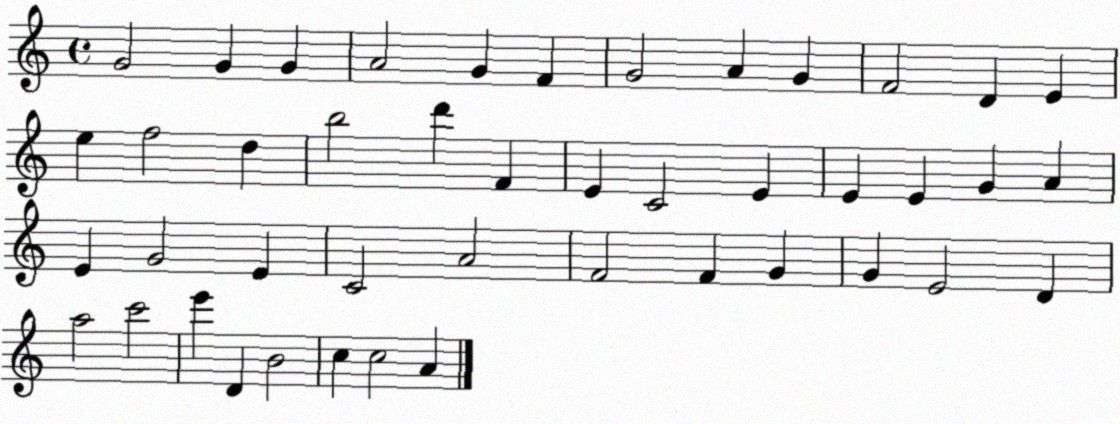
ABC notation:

X:1
T:
M:C
L:1/8
K:C
G4 G2 G2 | A4 G2 F2 | G4 A2 G2 | F4 D2 E2 |
e2 f4 d2 | b4 d'2 F2 | E2 C4 E2 | E2 E2 G2 A2 |
E2 G4 E2 | C4 A4 | F4 F2 G2 | G2 E4 D2 |
a4 c'4 | e'2 D2 B4 | c2 c4 A2 |]